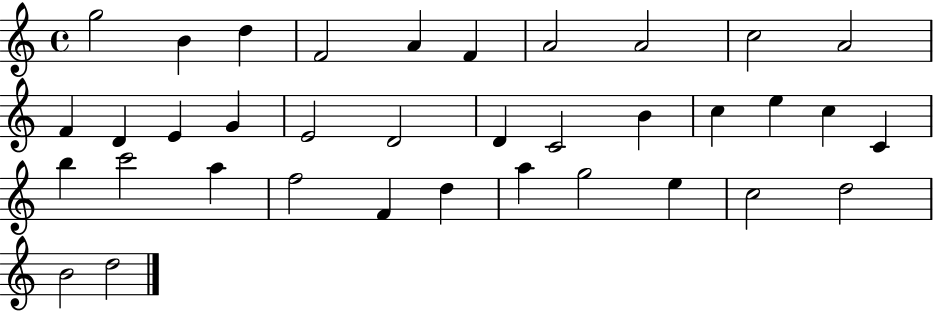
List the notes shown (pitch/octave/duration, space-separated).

G5/h B4/q D5/q F4/h A4/q F4/q A4/h A4/h C5/h A4/h F4/q D4/q E4/q G4/q E4/h D4/h D4/q C4/h B4/q C5/q E5/q C5/q C4/q B5/q C6/h A5/q F5/h F4/q D5/q A5/q G5/h E5/q C5/h D5/h B4/h D5/h